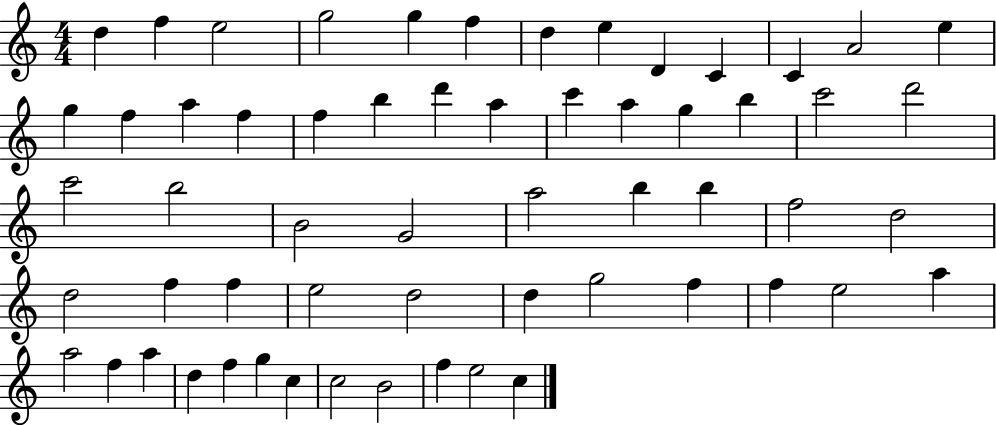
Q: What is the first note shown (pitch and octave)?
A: D5